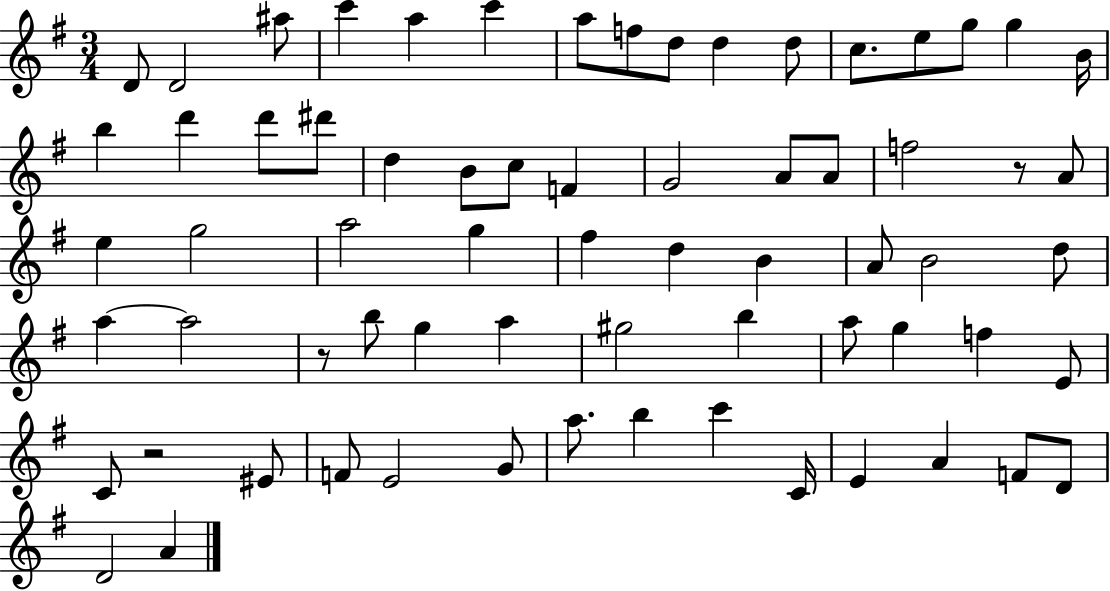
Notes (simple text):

D4/e D4/h A#5/e C6/q A5/q C6/q A5/e F5/e D5/e D5/q D5/e C5/e. E5/e G5/e G5/q B4/s B5/q D6/q D6/e D#6/e D5/q B4/e C5/e F4/q G4/h A4/e A4/e F5/h R/e A4/e E5/q G5/h A5/h G5/q F#5/q D5/q B4/q A4/e B4/h D5/e A5/q A5/h R/e B5/e G5/q A5/q G#5/h B5/q A5/e G5/q F5/q E4/e C4/e R/h E#4/e F4/e E4/h G4/e A5/e. B5/q C6/q C4/s E4/q A4/q F4/e D4/e D4/h A4/q